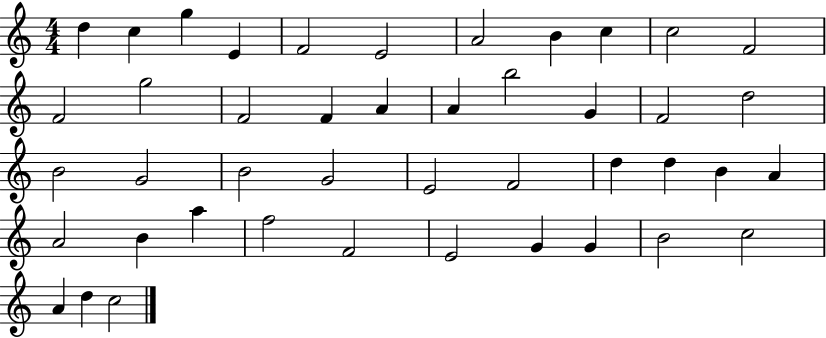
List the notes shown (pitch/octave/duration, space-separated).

D5/q C5/q G5/q E4/q F4/h E4/h A4/h B4/q C5/q C5/h F4/h F4/h G5/h F4/h F4/q A4/q A4/q B5/h G4/q F4/h D5/h B4/h G4/h B4/h G4/h E4/h F4/h D5/q D5/q B4/q A4/q A4/h B4/q A5/q F5/h F4/h E4/h G4/q G4/q B4/h C5/h A4/q D5/q C5/h